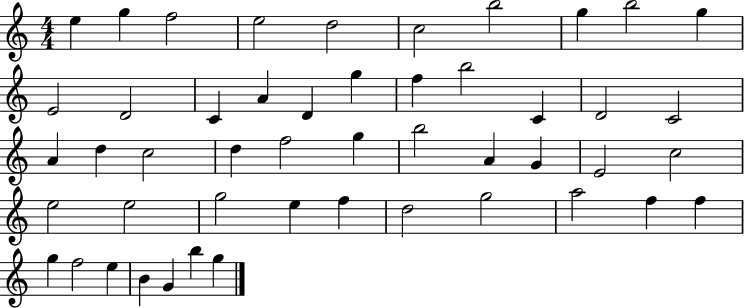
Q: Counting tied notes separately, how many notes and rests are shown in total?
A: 49